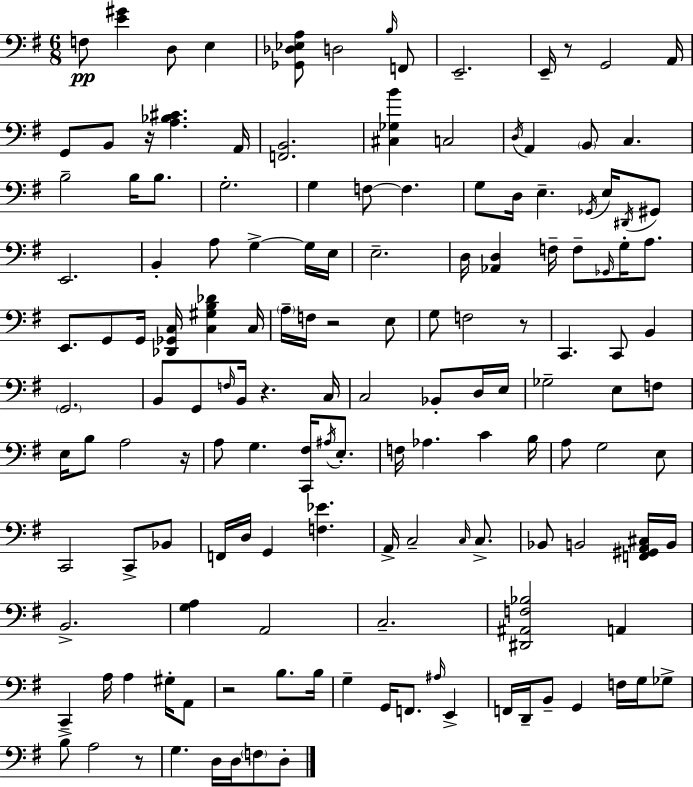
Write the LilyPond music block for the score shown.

{
  \clef bass
  \numericTimeSignature
  \time 6/8
  \key e \minor
  f8\pp <e' gis'>4 d8 e4 | <ges, des ees a>8 d2 \grace { b16 } f,8 | e,2.-- | e,16-- r8 g,2 a,16 | \break g,8 b,8 r16 <a bes cis'>4. a,16 | <f, b,>2. | <cis ges b'>4 c2 | \acciaccatura { d16 } a,4 \parenthesize b,8 c4. | \break b2-- b16 b8. | g2.-. | g4 f8~ f4. | g8 d16 e4.-- \acciaccatura { ges,16 } e16 \acciaccatura { dis,16 } gis,8 | \break e,2. | b,4-. a8 g4->~ g16 e16 | e2.-- | d16 <aes, d>4 f16-- f8-- \grace { ges,16 } g16-. a8. | \break e,8. g,8 g,16 <des, ges, c>16 <c gis b des'>4 c16 | \parenthesize a16-- f16 r2 e8 | g8 f2 r8 | c,4. c,8 b,4 | \break \parenthesize g,2. | b,8 g,8 \grace { f16 } b,16 r4. c16 | c2 bes,8-. d16 e16 | ges2-- e8 f8 | \break e16 b8 a2 r16 | a8 g4. <c, fis>16 \acciaccatura { ais16 } e8.-. | f16 aes4. c'4 b16 | a8 g2 e8 | \break c,2 c,8-> bes,8 | f,16 d16 g,4 <f ees'>4. | a,16-> c2-- \grace { c16 } c8.-> | bes,8 b,2 <f, gis, a, cis>16 b,16 | \break b,2.-> | <g a>4 a,2 | c2.-- | <dis, ais, f bes>2 a,4 | \break c,4-- a16 a4 gis16-. a,8 | r2 b8. b16 | g4-- g,16 f,8. \grace { ais16 } e,4-> | f,16 d,16-- b,8-- g,4 f16 g16 ges8-> | \break b8-> a2 r8 | g4. d16 d16 \parenthesize f8 d8-. | \bar "|."
}